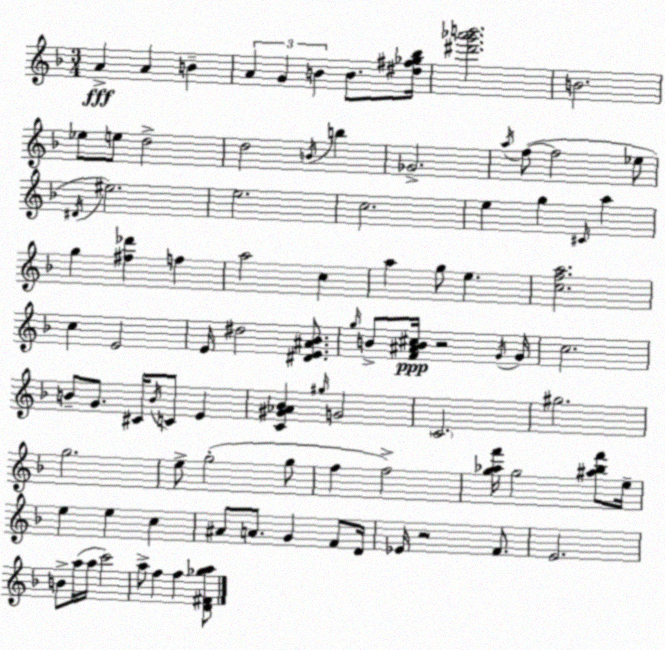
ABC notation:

X:1
T:
M:3/4
L:1/8
K:F
!fff!!accent!A2 A2 !tenuto!=B2 | (3A2 G2 =B2 =B3/2 [^d^f_g_b]/2 | [^d'g'_a'=b']6 | =B6 |
_e =e !accent!d4 | d4 {/=B/2} =b2 | !accent!_G6 | {/a/2} (f- f4 _e |
{/^D/2} ^e6) | e6 | c6 | e2 g2 {^C/2} a2 |
g2 [^f_d']2 =f2 | a4 c2 | a2 g e3 | [cfa]6 |
c2 E4 | E/2 ^d4 [^DE^AB]3/2 | {g/2} !accent!=B !ppp![F^A=B^c]/2 z4 {/G/2} G/2 | c6 |
!tenuto!=B G3/2 ^C/2 {/=B/2} =C E2 | [C^G_AB]2 {^g/2} =G4 | C6 | ^g6 |
g6 | !accent!e (.g4 g | f2 !accent!f4) | [g_af']/2 g4 [^abf'] !tenuto!e/2 |
e2 e2 c2 | ^A =A3/2 G2 F D/2 | _E/2 z4 F3/2 | E6 |
!accent!=B (a/2 a/2 c'4) | !accent!a f2 f2 [D^F_ga] |]